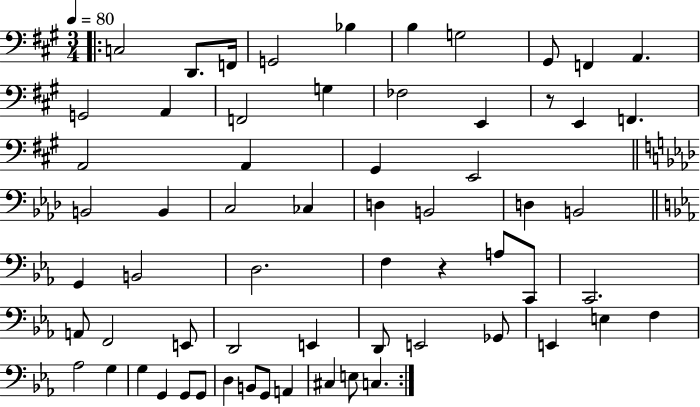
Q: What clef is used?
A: bass